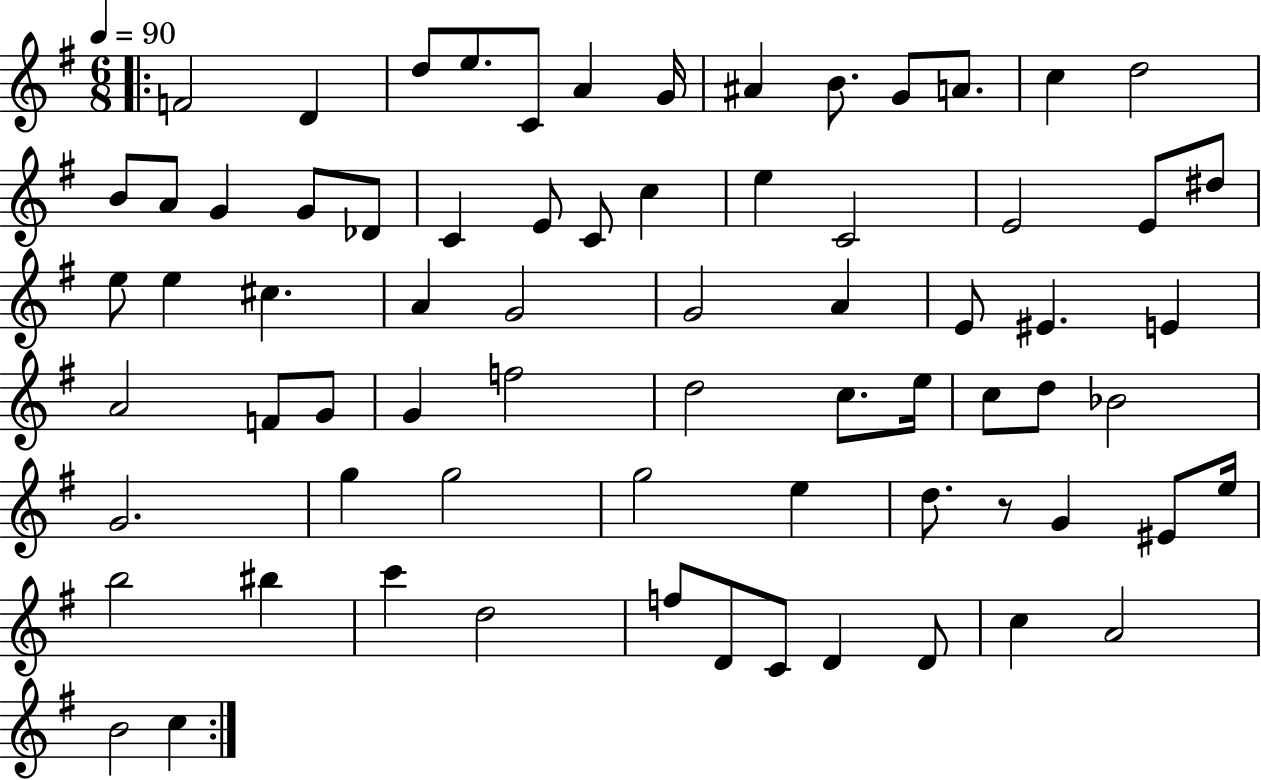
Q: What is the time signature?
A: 6/8